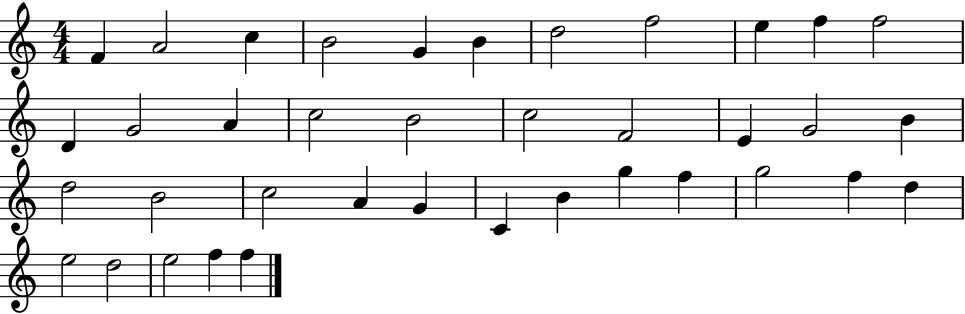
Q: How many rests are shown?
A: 0